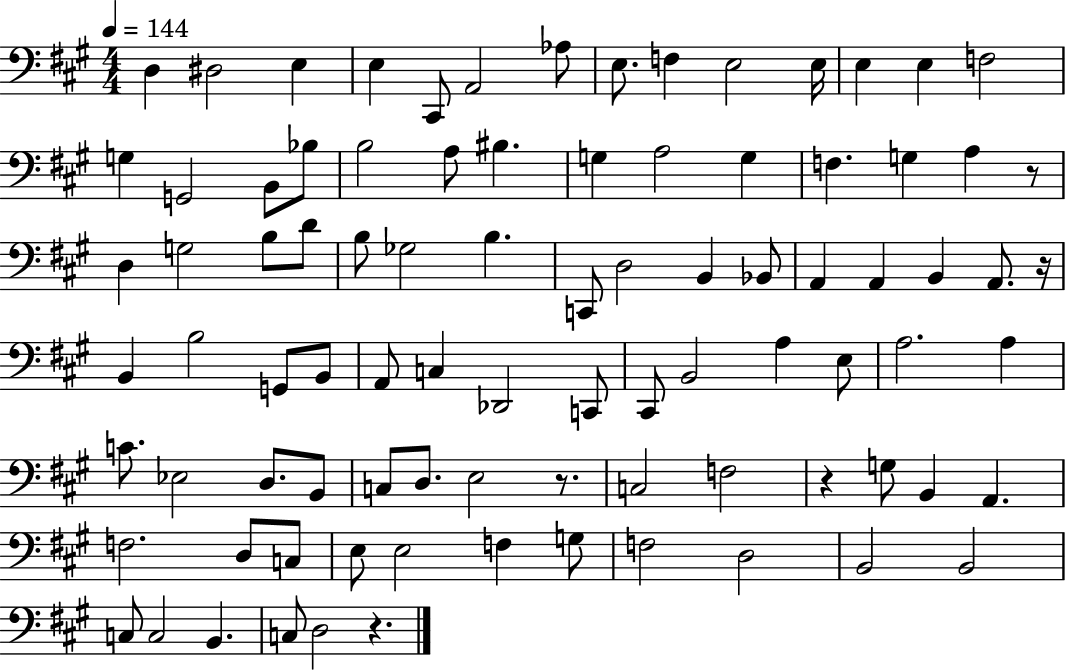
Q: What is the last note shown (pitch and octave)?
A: D3